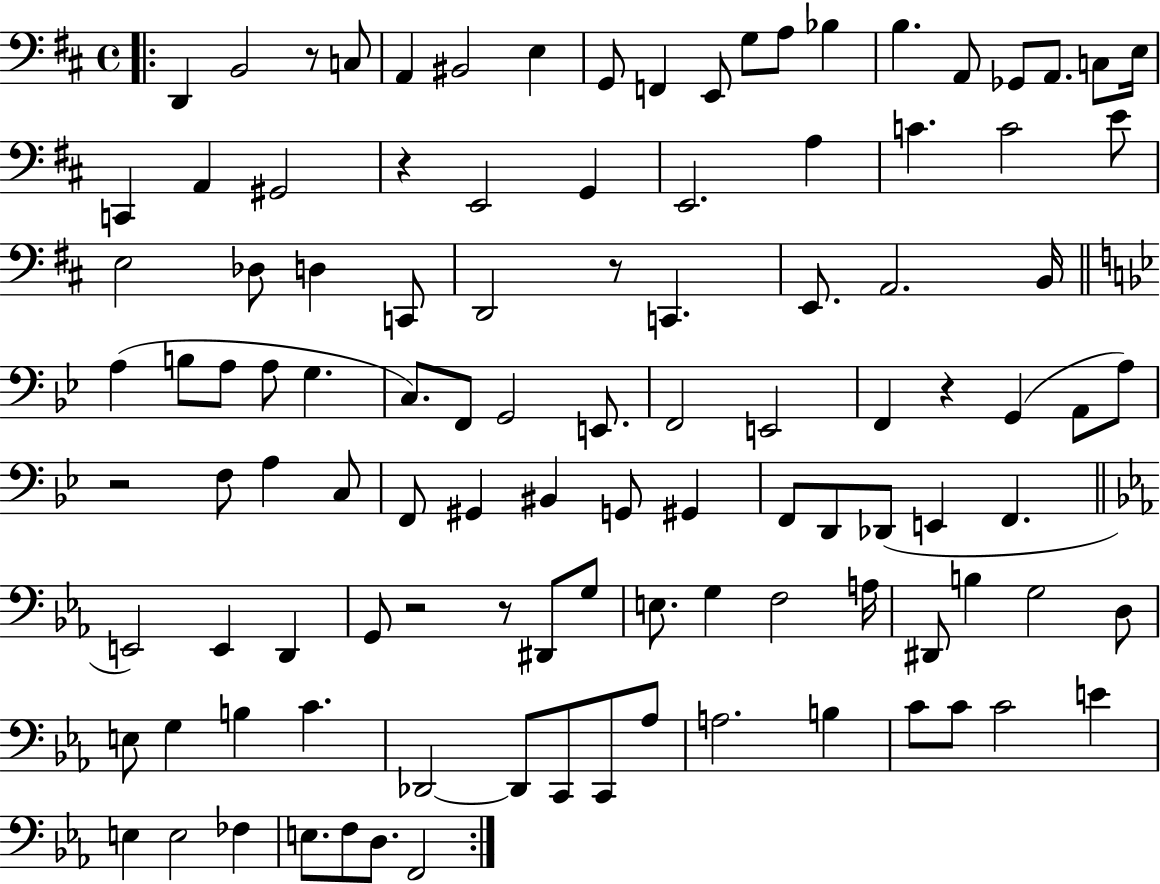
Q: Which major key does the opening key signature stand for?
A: D major